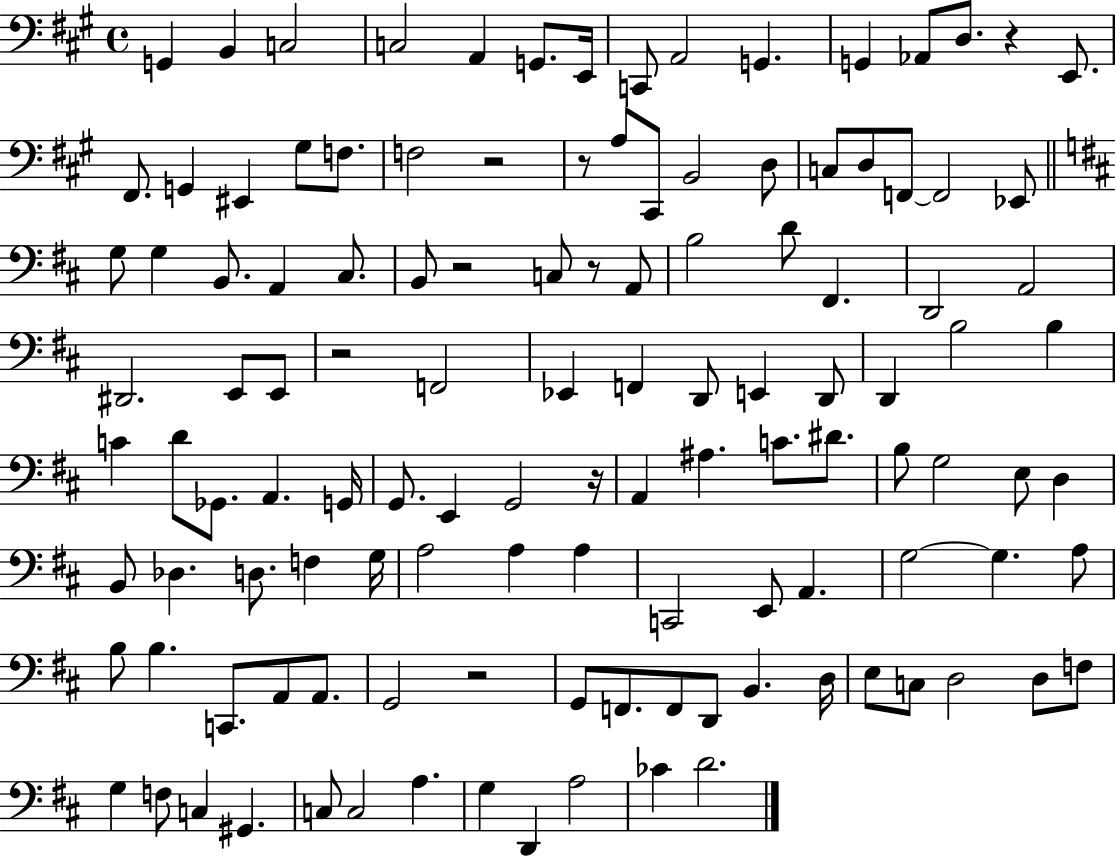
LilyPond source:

{
  \clef bass
  \time 4/4
  \defaultTimeSignature
  \key a \major
  g,4 b,4 c2 | c2 a,4 g,8. e,16 | c,8 a,2 g,4. | g,4 aes,8 d8. r4 e,8. | \break fis,8. g,4 eis,4 gis8 f8. | f2 r2 | r8 a8 cis,8 b,2 d8 | c8 d8 f,8~ f,2 ees,8 | \break \bar "||" \break \key d \major g8 g4 b,8. a,4 cis8. | b,8 r2 c8 r8 a,8 | b2 d'8 fis,4. | d,2 a,2 | \break dis,2. e,8 e,8 | r2 f,2 | ees,4 f,4 d,8 e,4 d,8 | d,4 b2 b4 | \break c'4 d'8 ges,8. a,4. g,16 | g,8. e,4 g,2 r16 | a,4 ais4. c'8. dis'8. | b8 g2 e8 d4 | \break b,8 des4. d8. f4 g16 | a2 a4 a4 | c,2 e,8 a,4. | g2~ g4. a8 | \break b8 b4. c,8. a,8 a,8. | g,2 r2 | g,8 f,8. f,8 d,8 b,4. d16 | e8 c8 d2 d8 f8 | \break g4 f8 c4 gis,4. | c8 c2 a4. | g4 d,4 a2 | ces'4 d'2. | \break \bar "|."
}